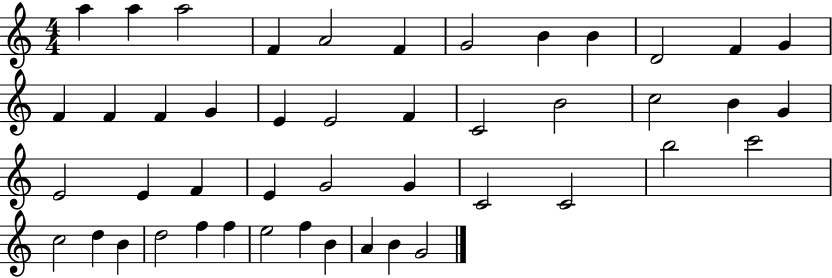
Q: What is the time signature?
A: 4/4